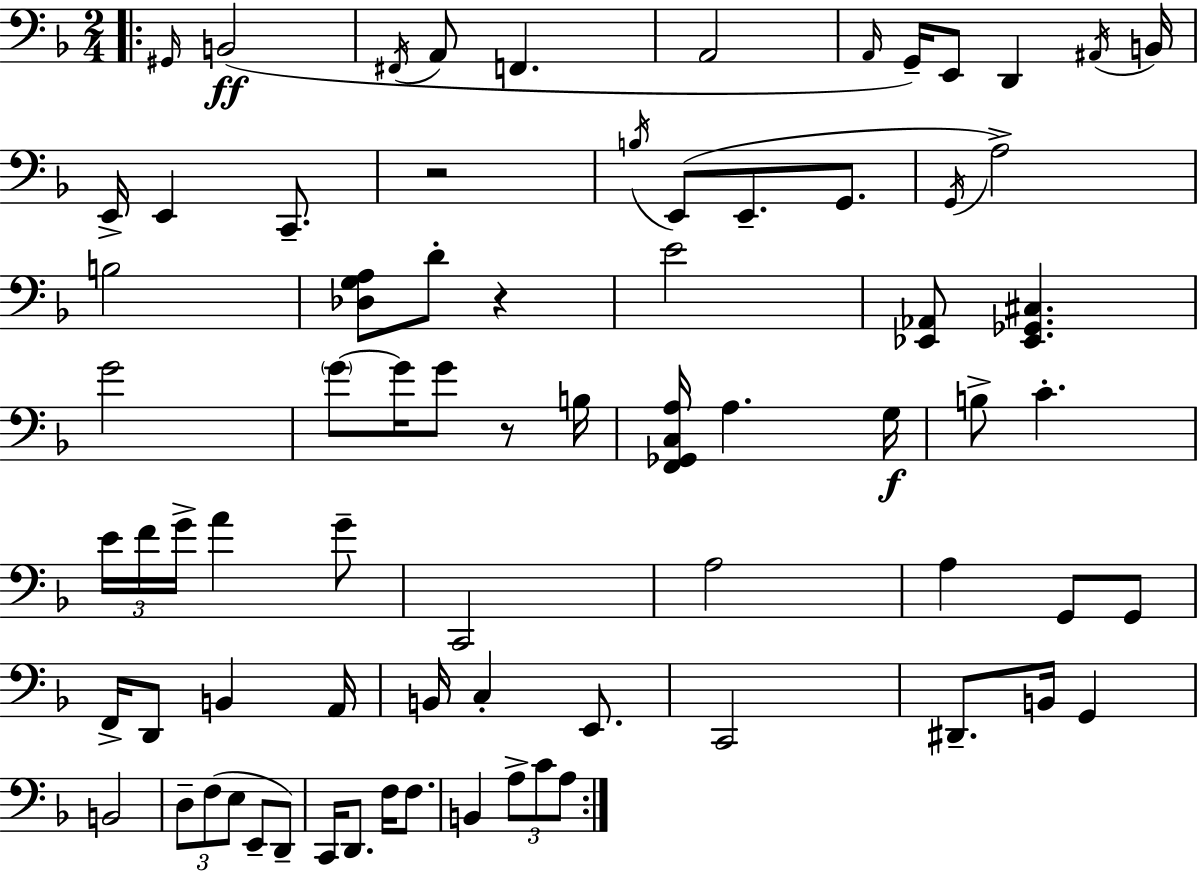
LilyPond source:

{
  \clef bass
  \numericTimeSignature
  \time 2/4
  \key f \major
  \repeat volta 2 { \bar ".|:" \grace { gis,16 }\ff b,2( | \acciaccatura { fis,16 } a,8 f,4. | a,2 | \grace { a,16 }) g,16-- e,8 d,4 \acciaccatura { ais,16 } b,16 | \break e,16-> e,4 c,8.-- | r2 | \acciaccatura { b16 } e,8( e,8.-- g,8. | \acciaccatura { g,16 }) a2-> | \break b2 | <des g a>8 d'8-. r4 | e'2 | <ees, aes,>8 <ees, ges, cis>4. | \break g'2 | \parenthesize g'8~ g'16 g'8 r8 b16 | <f, ges, c a>16 a4. g16\f | b8-> c'4.-. | \break \tuplet 3/2 { e'16 f'16 g'16-> } a'4 g'8-- | c,2 | a2 | a4 g,8 g,8 | \break f,16-> d,8 b,4 a,16 | b,16 c4-. e,8. | c,2 | dis,8.-- b,16 g,4 | \break b,2 | \tuplet 3/2 { d8-- f8( e8 } e,8-- d,8--) | c,16 d,8. f16 f8. | b,4 \tuplet 3/2 { a8-> c'8 a8 } | \break }
}